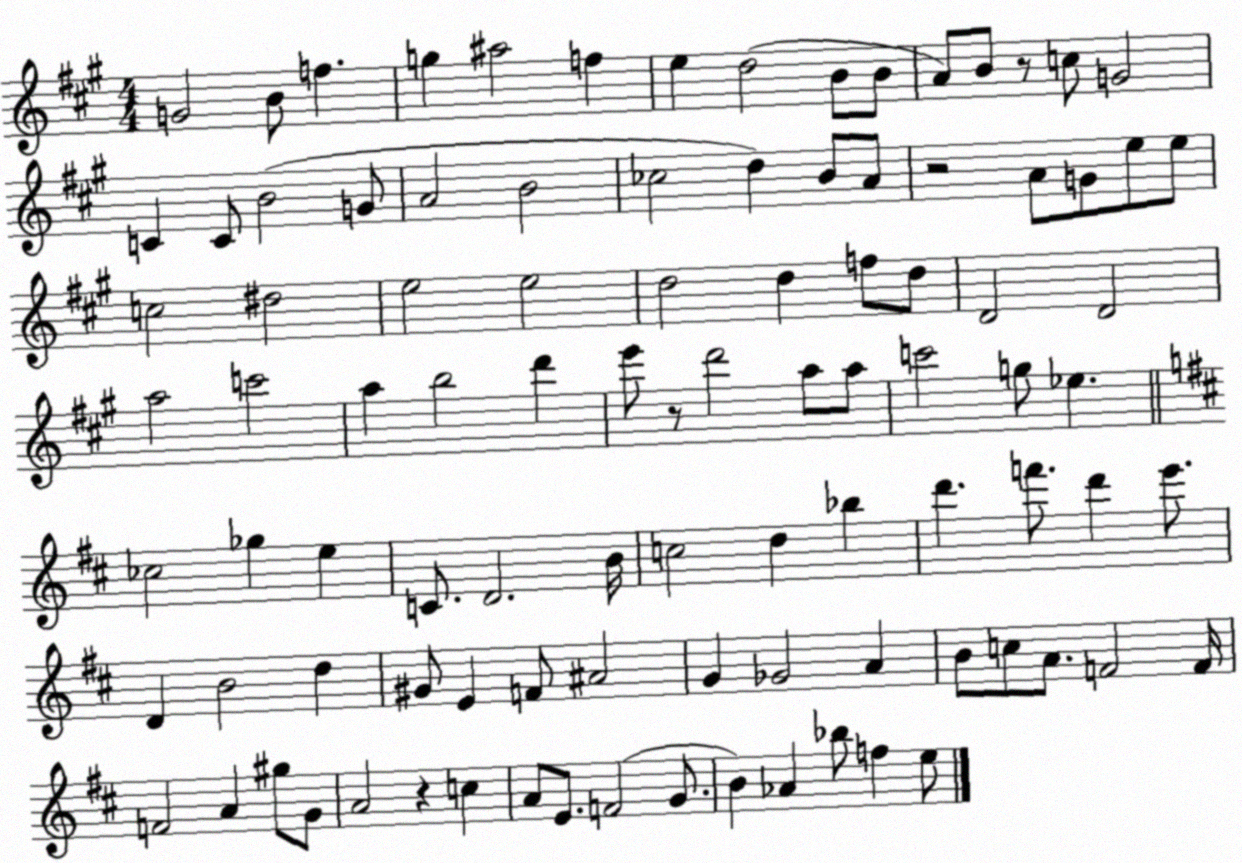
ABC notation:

X:1
T:
M:4/4
L:1/8
K:A
=G4 B =f3 | =g2 ^a4 =f2 | e2 (d4 B B | A) B z =c =G4 |
=C2 =C (B4 =G | A4 B4 | _c4 d2) B A | z4 A =G e e |
=c4 ^d4 | e4 e4 | d4 d2 =f d | D4 D4 |
a4 =c'4 | a2 b4 d'2 | e' z d'4 a a | =c'4 =g _e3 ||
K:Bm
_c4 _g2 e2 | =C3/2 D6 B/2 | =c4 d2 _b2 | d'3 =f'3/2 d'2 e'3/2 |
D2 B4 d2 | ^G E2 =F ^A4 | G2 _G4 A2 | B =c A3/2 =F4 =F/2 |
=F4 A2 ^g =G | A4 z2 =c2 | A E3/2 (=F4 G3/2 | B2) _A2 _b =f2 e |]